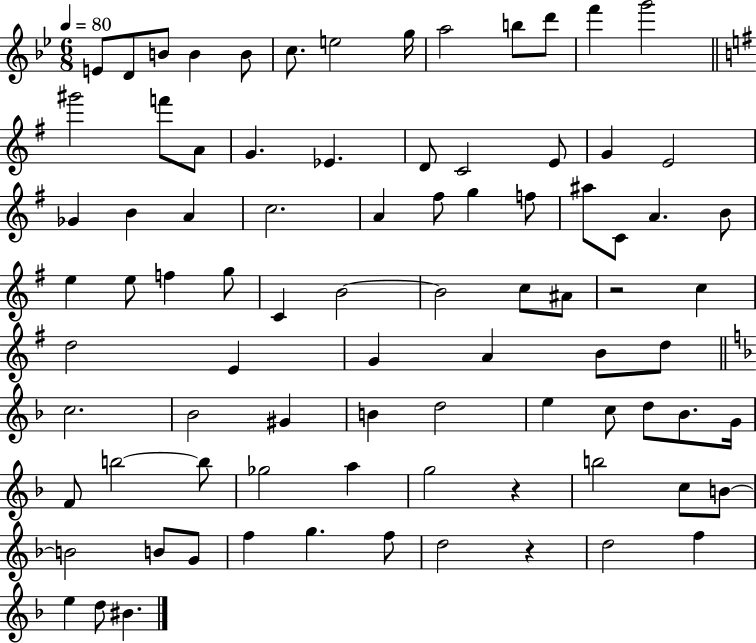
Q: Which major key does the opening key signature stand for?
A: Bb major